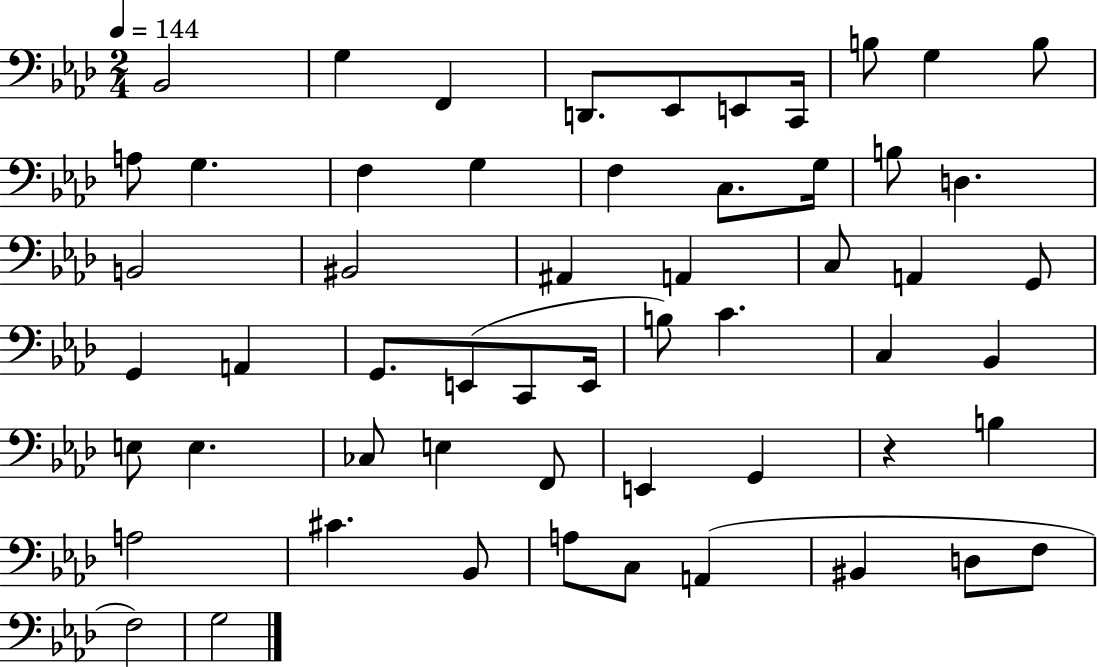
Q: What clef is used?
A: bass